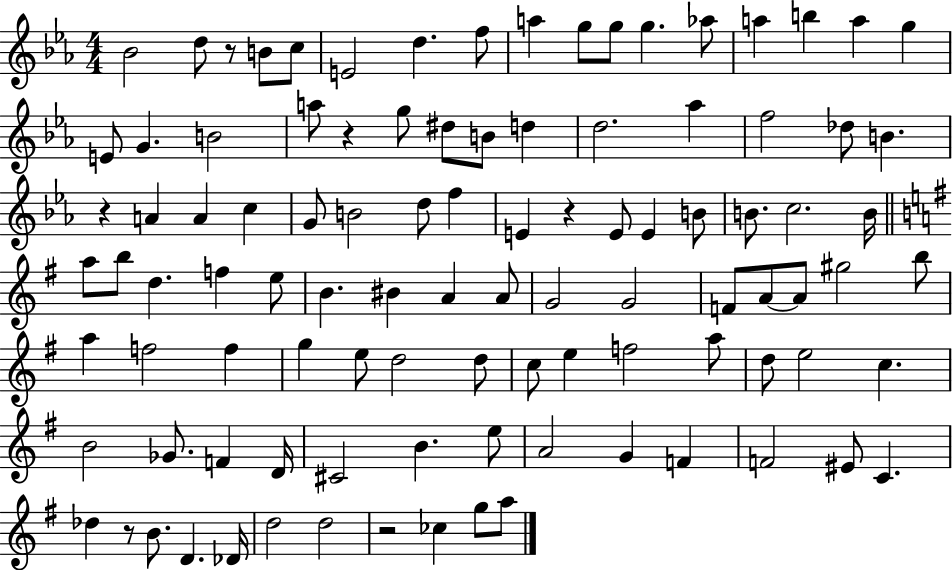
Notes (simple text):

Bb4/h D5/e R/e B4/e C5/e E4/h D5/q. F5/e A5/q G5/e G5/e G5/q. Ab5/e A5/q B5/q A5/q G5/q E4/e G4/q. B4/h A5/e R/q G5/e D#5/e B4/e D5/q D5/h. Ab5/q F5/h Db5/e B4/q. R/q A4/q A4/q C5/q G4/e B4/h D5/e F5/q E4/q R/q E4/e E4/q B4/e B4/e. C5/h. B4/s A5/e B5/e D5/q. F5/q E5/e B4/q. B#4/q A4/q A4/e G4/h G4/h F4/e A4/e A4/e G#5/h B5/e A5/q F5/h F5/q G5/q E5/e D5/h D5/e C5/e E5/q F5/h A5/e D5/e E5/h C5/q. B4/h Gb4/e. F4/q D4/s C#4/h B4/q. E5/e A4/h G4/q F4/q F4/h E#4/e C4/q. Db5/q R/e B4/e. D4/q. Db4/s D5/h D5/h R/h Cb5/q G5/e A5/e